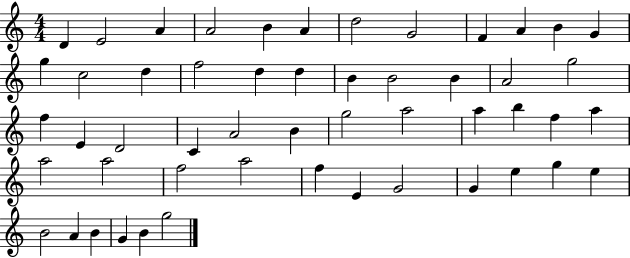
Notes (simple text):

D4/q E4/h A4/q A4/h B4/q A4/q D5/h G4/h F4/q A4/q B4/q G4/q G5/q C5/h D5/q F5/h D5/q D5/q B4/q B4/h B4/q A4/h G5/h F5/q E4/q D4/h C4/q A4/h B4/q G5/h A5/h A5/q B5/q F5/q A5/q A5/h A5/h F5/h A5/h F5/q E4/q G4/h G4/q E5/q G5/q E5/q B4/h A4/q B4/q G4/q B4/q G5/h